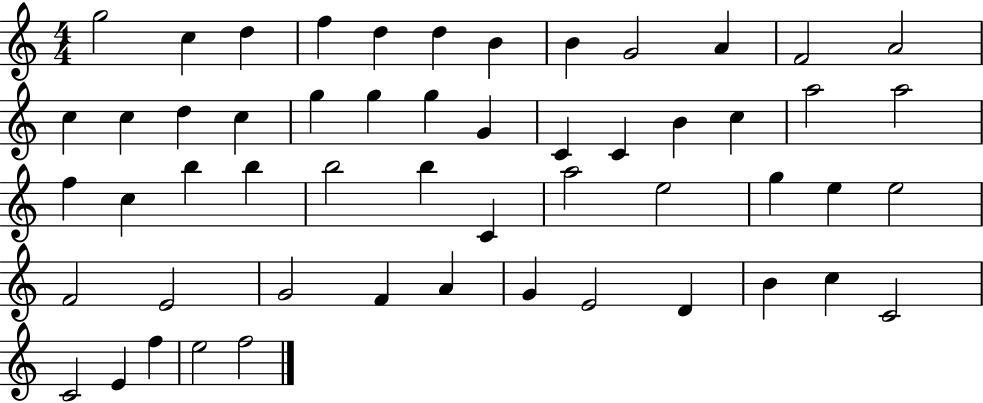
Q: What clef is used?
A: treble